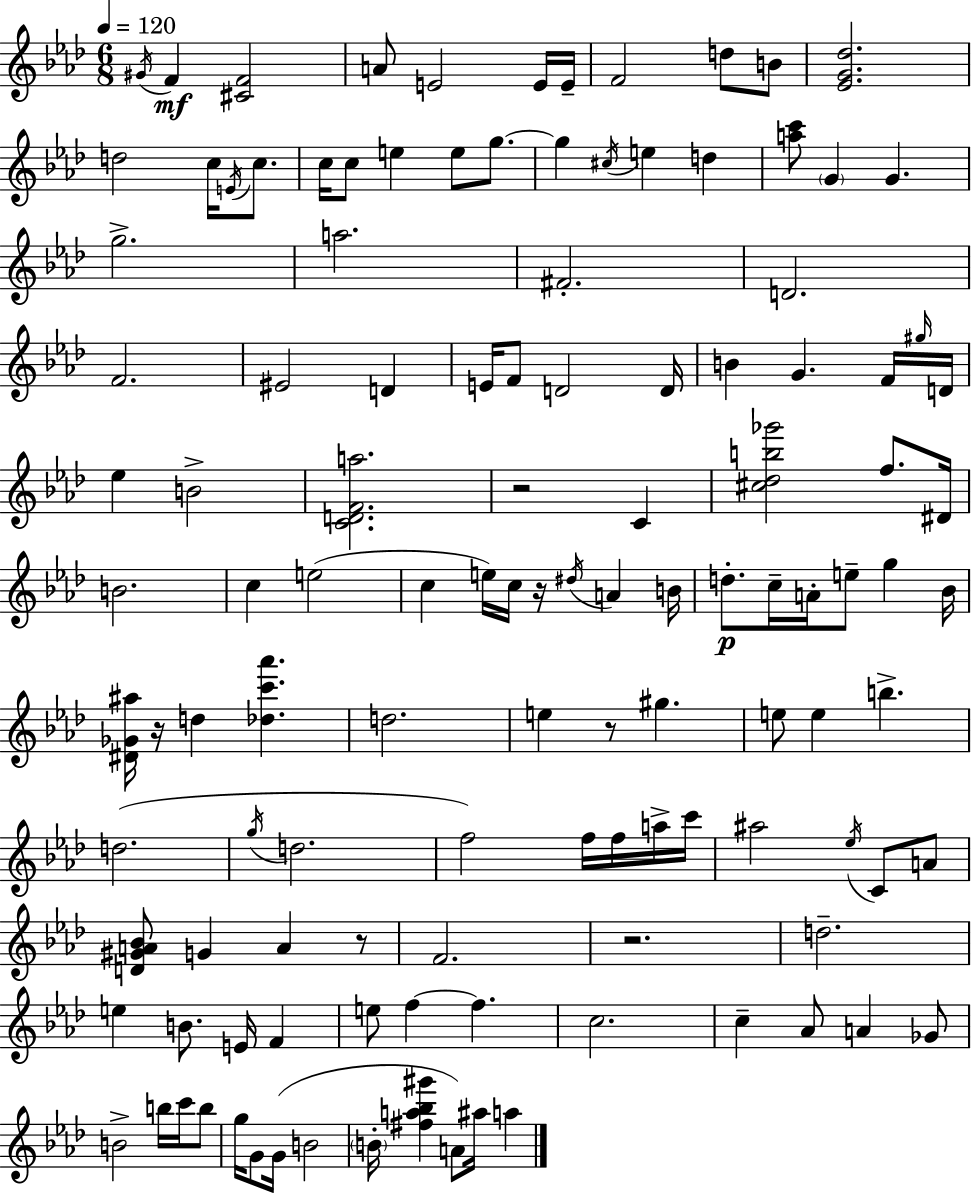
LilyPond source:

{
  \clef treble
  \numericTimeSignature
  \time 6/8
  \key f \minor
  \tempo 4 = 120
  \acciaccatura { gis'16 }\mf f'4 <cis' f'>2 | a'8 e'2 e'16 e'16-- | f'2 d''8 b'8 | <ees' g' des''>2. | \break d''2 c''16 \acciaccatura { e'16 } c''8. | c''16 c''8 e''4 e''8 g''8.~ | g''4 \acciaccatura { cis''16 } e''4 d''4 | <a'' c'''>8 \parenthesize g'4 g'4. | \break g''2.-> | a''2. | fis'2.-. | d'2. | \break f'2. | eis'2 d'4 | e'16 f'8 d'2 d'16 | b'4 g'4. f'16 \grace { gis''16 } d'16 | \break ees''4 b'2-> | <c' d' f' a''>2. | r2 c'4 | <cis'' des'' b'' ges'''>2 f''8. dis'16 | \break b'2. | c''4 e''2( | c''4 e''16) c''16 r16 \acciaccatura { dis''16 } a'4 b'16 | d''8.-.\p c''16-- a'16-. e''8-- g''4 bes'16 | \break <dis' ges' ais''>16 r16 d''4 <des'' c''' aes'''>4. | d''2. | e''4 r8 gis''4. | e''8 e''4 b''4.-> | \break d''2.( | \acciaccatura { g''16 } d''2. | f''2) f''16 f''16 a''16-> c'''16 | ais''2 \acciaccatura { ees''16 } c'8 a'8 | \break <d' gis' a' bes'>8 g'4 a'4 r8 | f'2. | r2. | d''2.-- | \break e''4 b'8. e'16 f'4 | e''8 f''4~ f''4. | c''2. | c''4-- aes'8 a'4 ges'8 | \break b'2-> b''16 c'''16 b''8 | g''16 g'8 g'16( b'2 | \parenthesize b'16-. <fis'' a'' bes'' gis'''>4 a'8) ais''16 a''4 | \bar "|."
}